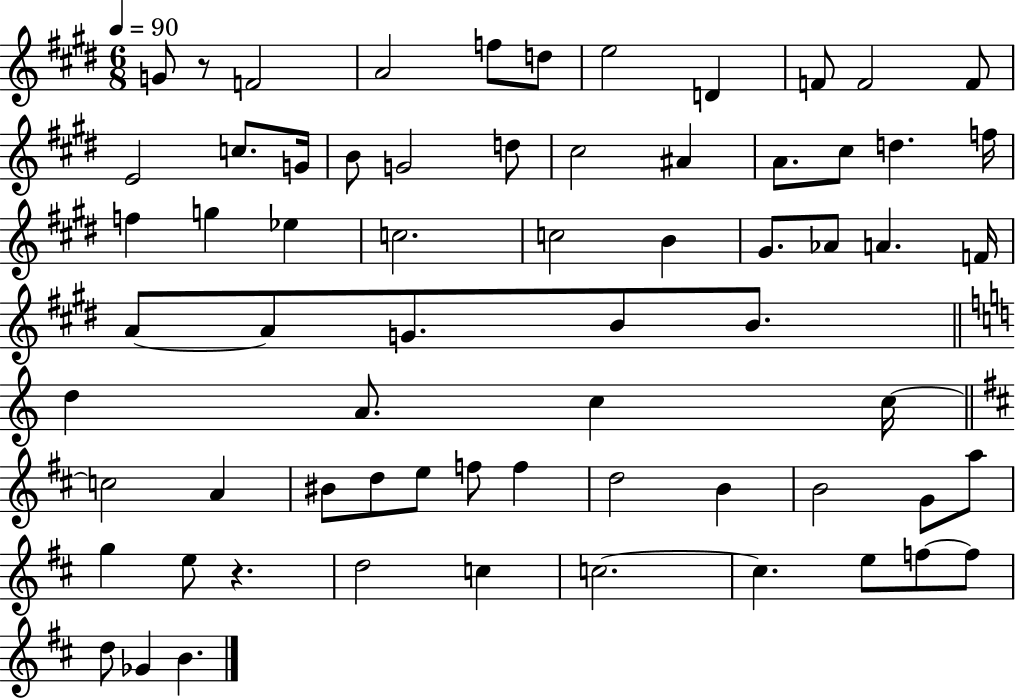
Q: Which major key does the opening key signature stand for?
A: E major